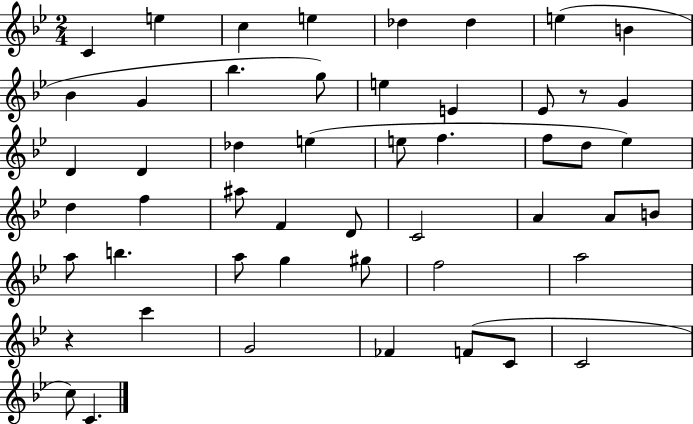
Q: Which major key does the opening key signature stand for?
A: Bb major